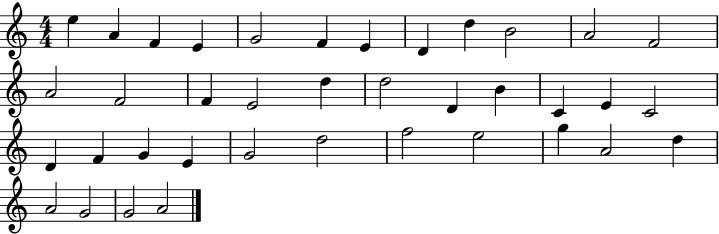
E5/q A4/q F4/q E4/q G4/h F4/q E4/q D4/q D5/q B4/h A4/h F4/h A4/h F4/h F4/q E4/h D5/q D5/h D4/q B4/q C4/q E4/q C4/h D4/q F4/q G4/q E4/q G4/h D5/h F5/h E5/h G5/q A4/h D5/q A4/h G4/h G4/h A4/h